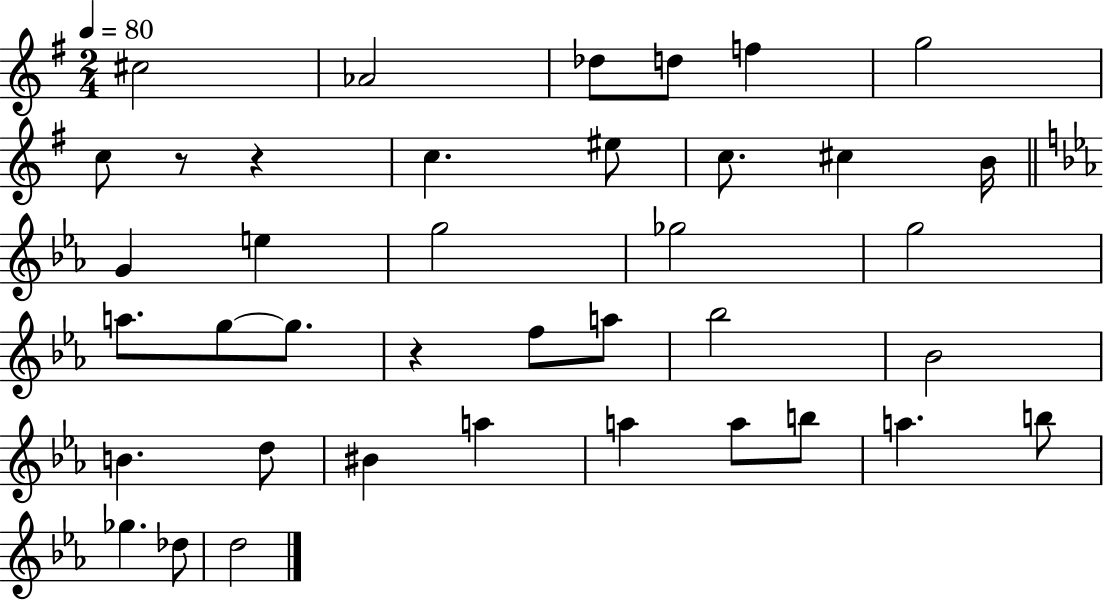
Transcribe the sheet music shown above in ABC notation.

X:1
T:
M:2/4
L:1/8
Q:1/4=80
K:G
^c4 | _A4 | _d =d =f2 | g4 |
c z z2 | c3 ^e | c3/2 ^c2 B/2 ||
K:Cm
G2 =e2 | g4 | _g4 | g4 |
=a3/2 g- g3/2 | z2 f =a | b4 | B4 |
=B3 d | ^B2 =a2 | =a2 =a =b | =a3 =b |
_g3 _d | d4 |]